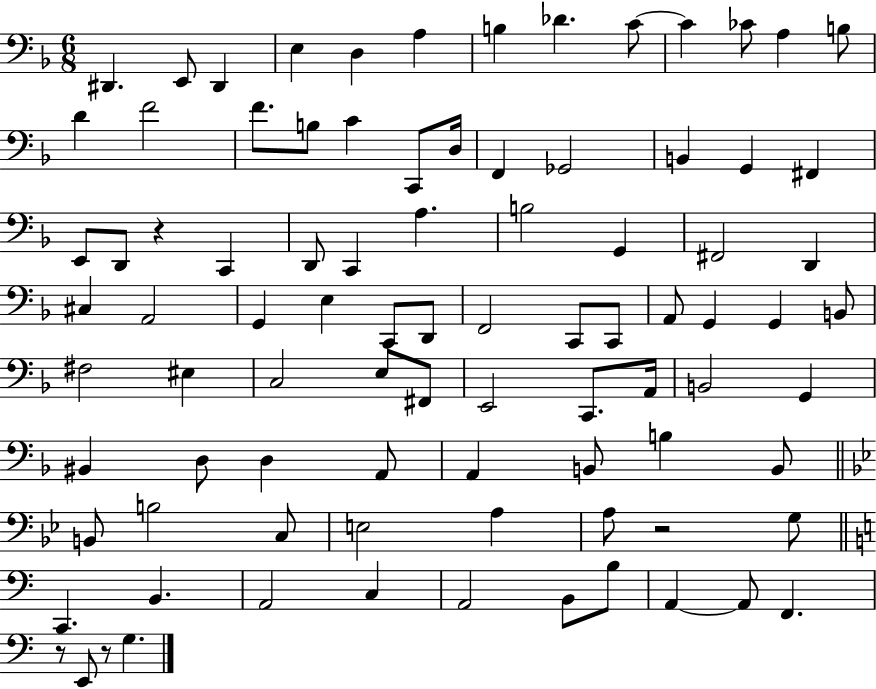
{
  \clef bass
  \numericTimeSignature
  \time 6/8
  \key f \major
  dis,4. e,8 dis,4 | e4 d4 a4 | b4 des'4. c'8~ | c'4 ces'8 a4 b8 | \break d'4 f'2 | f'8. b8 c'4 c,8 d16 | f,4 ges,2 | b,4 g,4 fis,4 | \break e,8 d,8 r4 c,4 | d,8 c,4 a4. | b2 g,4 | fis,2 d,4 | \break cis4 a,2 | g,4 e4 c,8 d,8 | f,2 c,8 c,8 | a,8 g,4 g,4 b,8 | \break fis2 eis4 | c2 e8 fis,8 | e,2 c,8. a,16 | b,2 g,4 | \break bis,4 d8 d4 a,8 | a,4 b,8 b4 b,8 | \bar "||" \break \key bes \major b,8 b2 c8 | e2 a4 | a8 r2 g8 | \bar "||" \break \key a \minor c,4. b,4. | a,2 c4 | a,2 b,8 b8 | a,4~ a,8 f,4. | \break r8 e,8 r8 g4. | \bar "|."
}